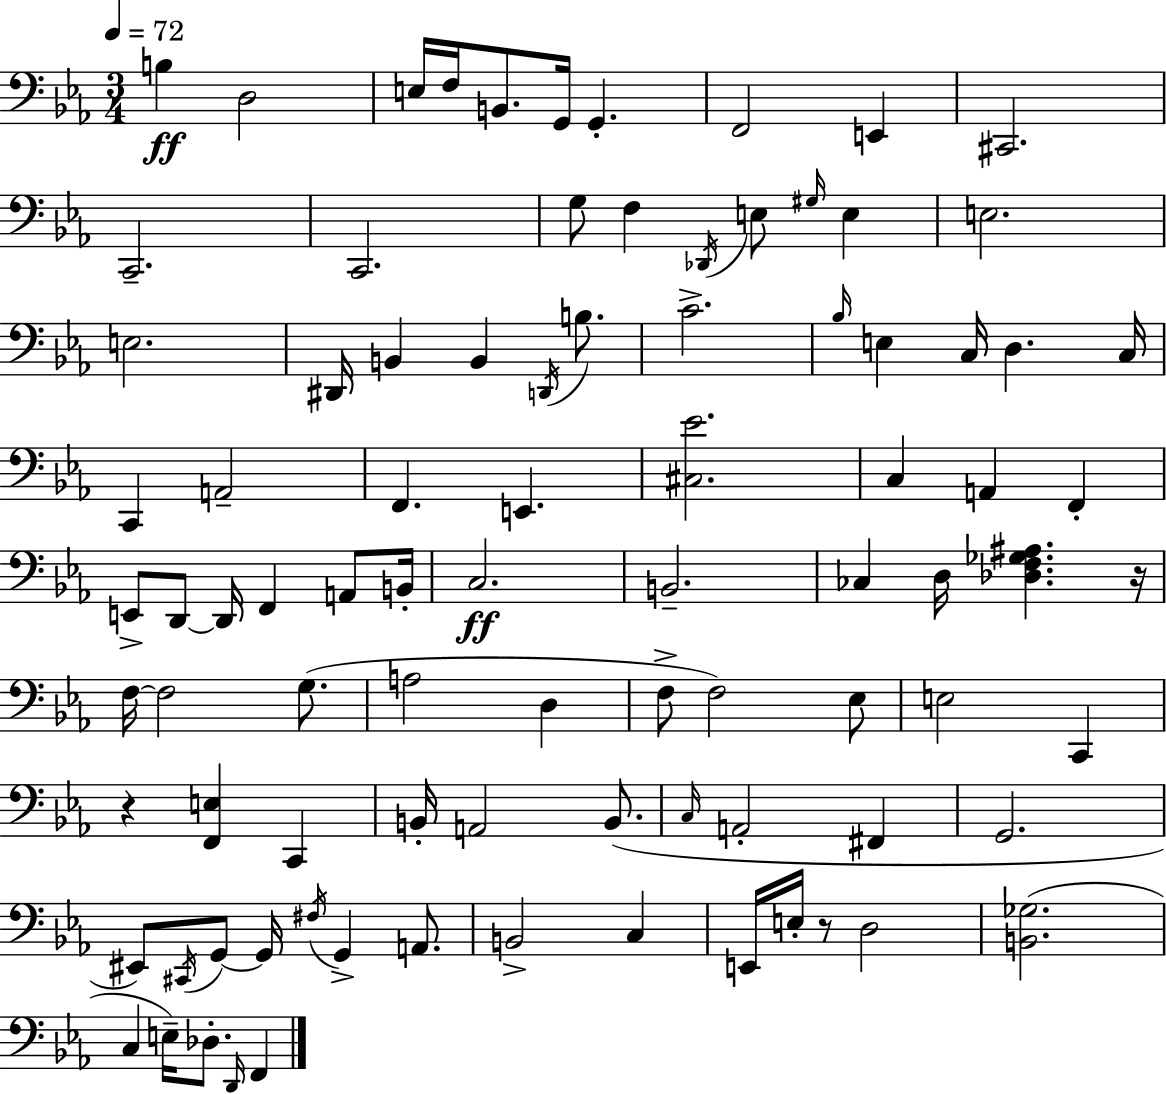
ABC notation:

X:1
T:
M:3/4
L:1/8
Q:1/4=72
K:Eb clef=bass
!ff!=B,2 D,4 | =E,/2 F,/2 =B,,3/2 G,,/2 .G,,3 | F,,4 =E,,2 | ^C,,6 |
!tenuto!C,,6 | C,,6 | G, F,2 {/_D,,/2} =E, {^G,/2} =E,2 | =E,6 |
=E,6 | ^D,,/2 =B,,2 =B,,2 {/=D,,/2} =B,3/2 | !accent!C6 | {B,/2} =E,2 C,/2 D,3 C,/2 |
C,,2 !tenuto!=A,,4 | F,,3 =E,,3 | [^C,E]6 | C,2 =A,,2 .F,,2 |
!accent!=E,, D,,- D,,/2 F,,2 =A,, .=B,,/2 | !ff!C,6 | !tenuto!=B,,6 | _C,2 D,/2 [_D,F,_G,^A,]3 z/2 |
F,/2- F,4 (G,3/2 | =A,4 D,2 | !accent!F, F,4) E, | =E,4 C,,2 |
z2 [F,,=E,]2 C,,2 | .=B,,/2 =A,,4 (=B,,3/2 | {C,/2} .=A,,4 ^F,,2 | G,,6 |
^E,,) {/^C,,/2} G,,- G,,/2 {/^F,/2} !accent!G,,2 =A,,3/2 | !accent!=B,,4 C,2 | =E,,/2 .=E,/2 z D,4 | ([=B,,_G,]6 |
C,2 !tenuto!=E,/2) ._D,3/2 {=D,,/2} F,,2 |]